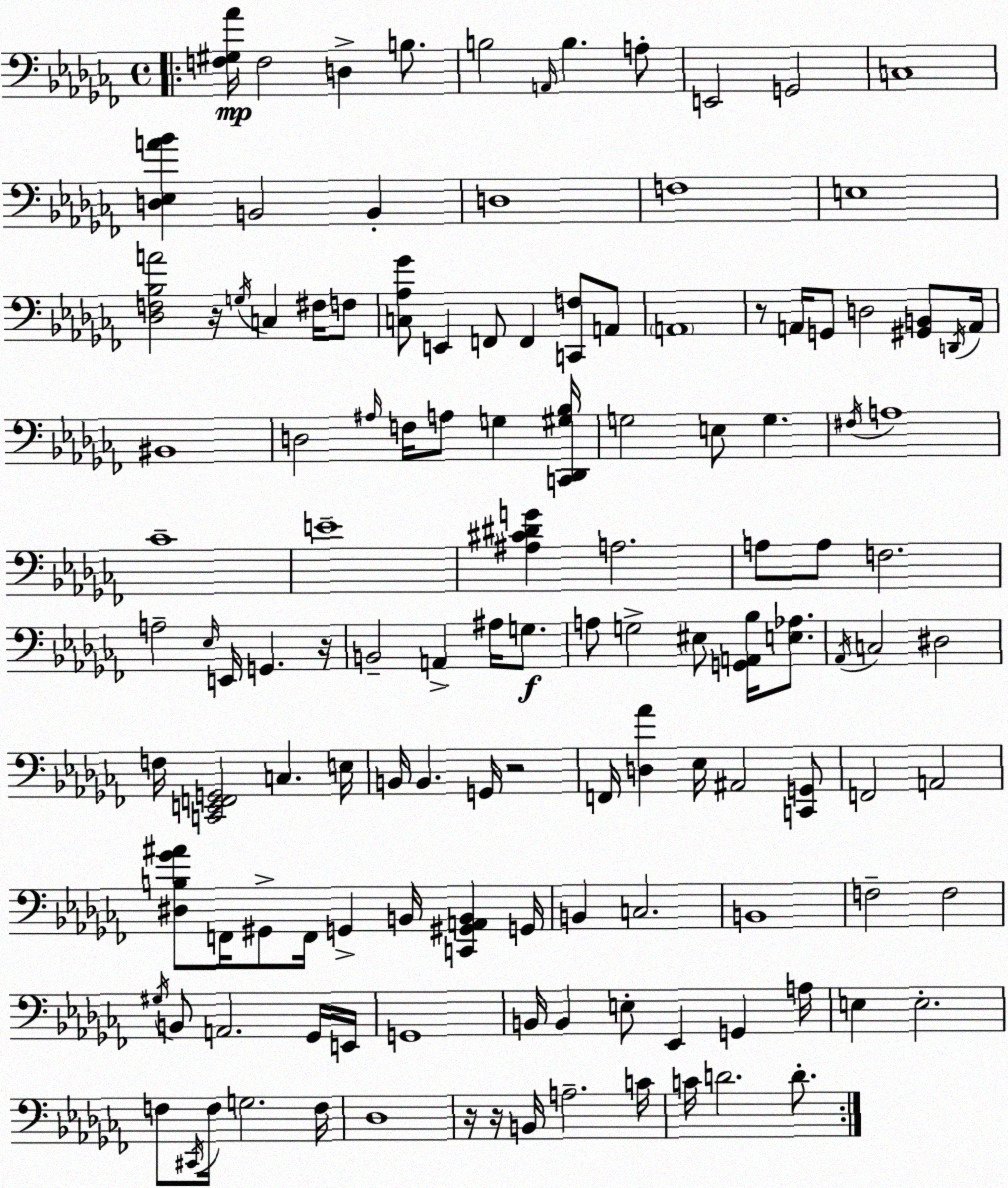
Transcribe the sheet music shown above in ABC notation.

X:1
T:
M:C
L:1/8
K:Abm clef=bass
|: !mp![=F,^G,A]/2 =F,4 !accent!=D,2 =B,3/2 | =B,4 {=A,,/2} =B,3 .=A, | =E,,4 =G,,4 | =C,8 |
[=D,E,=AB]2 =B,,4 .=B,,2 | =D,8 | =F,8 | =E,8 |
[D,=F,B,=A]4 z/2 {/=G,/2} =C,2 ^F,/2 =F, | [=C,A,G] =E,,2 =F,, =F,,2 [=C,,=F,] =A,, | =A,,8 | z =A,,/2 =G,, =D,4 [^G,,=B,,] {/=D,,/2} =A,,/2 |
^B,,8 | =D,4 {^A,/2} =F,/2 =A, =G,2 [=C,,_D,,^G,B,]/2 | =G,4 =E, =G,3 | {/^F,/2} =A,8 |
!tenuto!C8 | !tenuto!=E8 | [^A,^C^D=G]2 =A,6 | =A, =A, =F,6 |
!tenuto!=A,4 {E,/2} =E,,/2 =G,,3 z/2 | !tenuto!=B,,4 !accent!=A,,2 ^A,/2 !f!=G,3/2 | =A, !accent!=G,4 ^E, [=G,,=A,,B,]/2 [=E,_A,]3/2 | {/A,,/2} =C,4 ^D,4 |
=F,/2 [=C,,=E,,=F,,=G,,]4 =C,3 =E,/2 | =B,,/2 =B,,3 =G,,/2 z4 | =F,,/2 [=D,A]2 E,/2 ^A,,4 [=C,,=G,,] | =F,,4 =A,,4 |
[^D,=B,G^A] =F,,/2 !accent!^G,, =F,,/2 !accent!=G,,2 =B,,/2 [=C,,^G,,=A,,=B,,]2 =G,,/2 | =B,,2 =C,6 | =B,,8 | !tenuto!=F,4 =F,4 |
{/^G,/2} =B,, =A,,6 _G,,/2 =E,,/2 | =G,,8 | =B,,/2 =B,,2 .=E, _E,,2 =G,,2 =A,/2 | =E,2 .=E,6 |
=F, {/^C,,/2} =F,/2 =G,6 =F,/2 | D,8 | z/2 z/2 =B,,/2 !tenuto!=A,6 =C/2 | =C/2 =D6 .=D3/2 :|